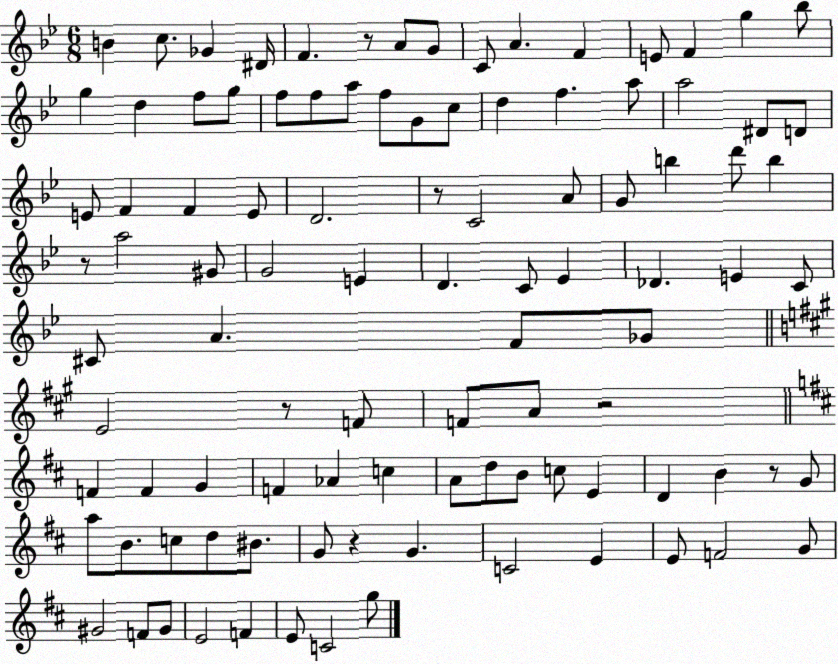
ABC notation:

X:1
T:
M:6/8
L:1/8
K:Bb
=B2 c3/2 _G2 ^D/2 | F3 z A G | C A3 F2 | =E F2 g2 b |
g2 d2 f g | f f a f G c | d2 f3 a | a4 ^D =D |
=E F2 F2 =E | D6 | z C4 A | G =b2 d' =b2 |
z a4 ^G | G4 =E2 | D3 C E2 | _D3 =E2 C |
^C A3 F _G ||
K:A
E4 z =F | =F A z4 ||
K:D
=F2 =F2 G2 | =F2 _A2 =c2 | A d B =c E2 | D2 B2 z G |
a B3/2 =c d ^B3/2 | G z2 G3 | =C4 E2 | E =F4 G |
^G4 =F ^G | E4 =F2 | E =C4 g |]